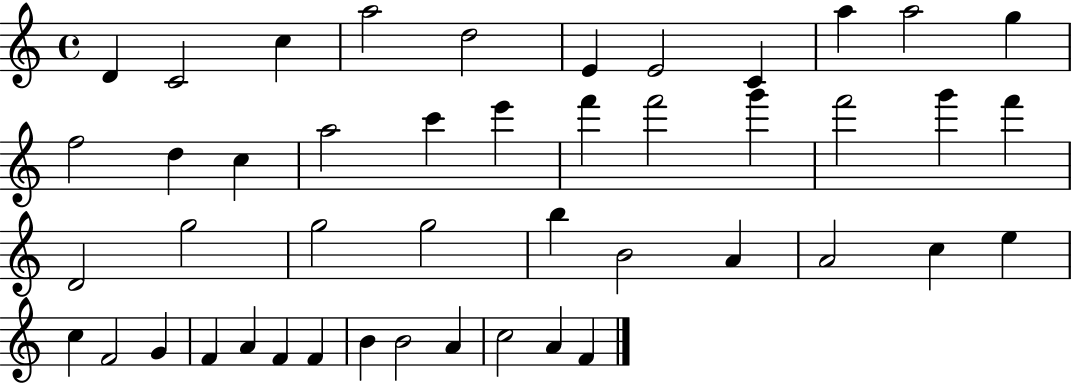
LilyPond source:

{
  \clef treble
  \time 4/4
  \defaultTimeSignature
  \key c \major
  d'4 c'2 c''4 | a''2 d''2 | e'4 e'2 c'4 | a''4 a''2 g''4 | \break f''2 d''4 c''4 | a''2 c'''4 e'''4 | f'''4 f'''2 g'''4 | f'''2 g'''4 f'''4 | \break d'2 g''2 | g''2 g''2 | b''4 b'2 a'4 | a'2 c''4 e''4 | \break c''4 f'2 g'4 | f'4 a'4 f'4 f'4 | b'4 b'2 a'4 | c''2 a'4 f'4 | \break \bar "|."
}